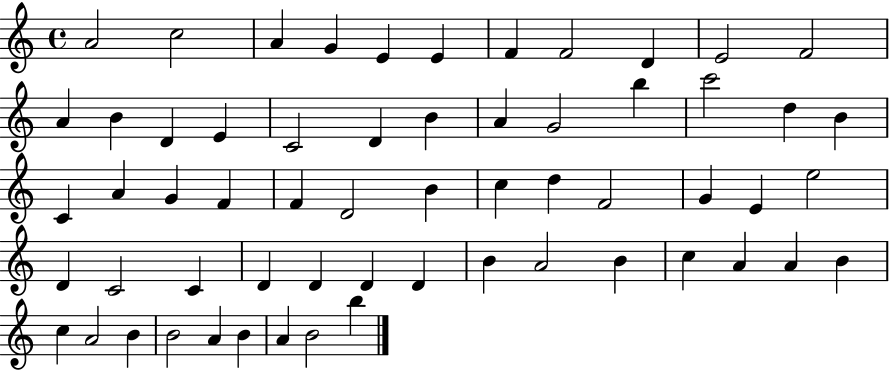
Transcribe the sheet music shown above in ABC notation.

X:1
T:
M:C
L:1/8
K:C
A4 c4 | A2 G2 E2 E2 | F2 F4 D2 | E4 F4 |
A2 B2 D2 E2 | C4 D2 B2 | A2 G4 b2 | c'4 d2 B2 |
C2 A2 G2 F2 | F2 D4 B2 | c2 d2 F4 | G2 E2 e4 |
D2 C4 C2 | D2 D2 D2 D2 | B2 A4 B2 | c2 A2 A2 B2 |
c2 A4 B2 | B4 A2 B2 | A2 B4 b2 |]